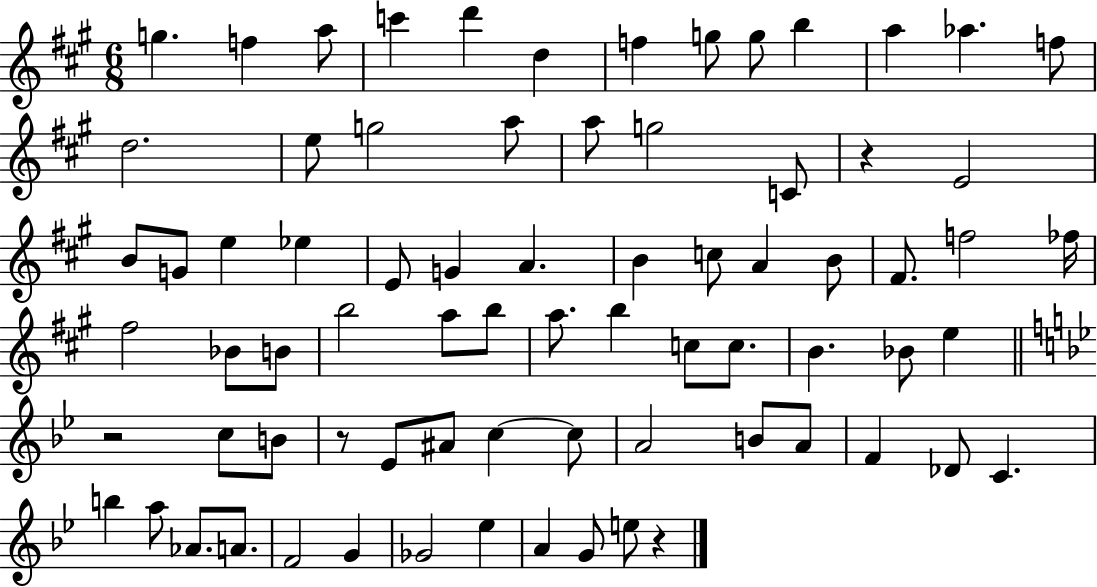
X:1
T:
M:6/8
L:1/8
K:A
=g3 =f2 a | =c'2 d'2 d2 | =f2 =g =g b2 | a2 _a3 =f |
d6 | e =g4 a | a =g4 =C | z2 E4 |
B =G e2 _e2 | E =G2 A3 | B2 =c A2 B | F3/2 =f4 _f/2 |
f4 _B =B | b4 a b | a3/2 b2 =c =c3/2 | B3 _B e2 ||
K:Bb
z4 c =B | z E ^A c2- c | A4 =B A | F2 _D C3 |
=b2 a _A3/2 =A3/2 | F4 G2 | _G4 e2 | A2 G =e z2 |]